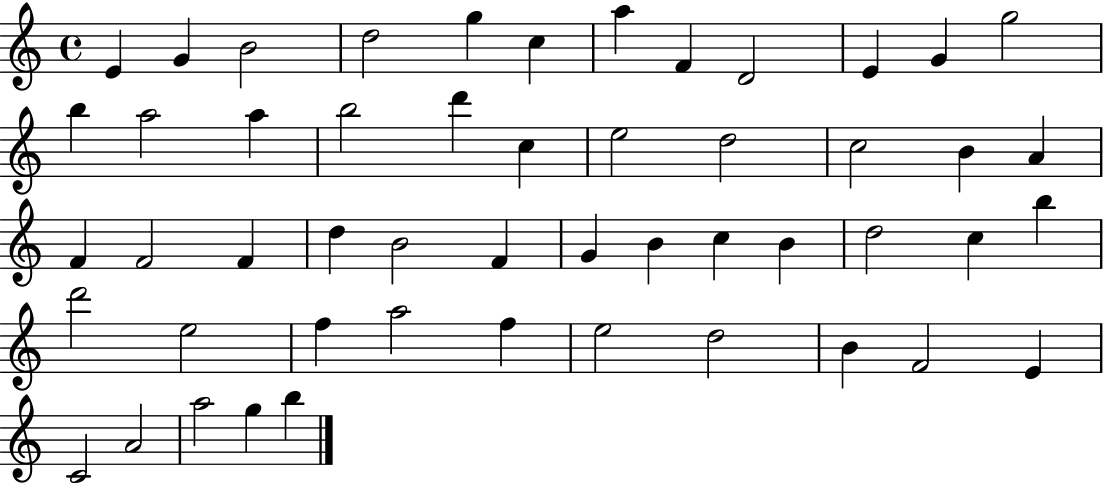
{
  \clef treble
  \time 4/4
  \defaultTimeSignature
  \key c \major
  e'4 g'4 b'2 | d''2 g''4 c''4 | a''4 f'4 d'2 | e'4 g'4 g''2 | \break b''4 a''2 a''4 | b''2 d'''4 c''4 | e''2 d''2 | c''2 b'4 a'4 | \break f'4 f'2 f'4 | d''4 b'2 f'4 | g'4 b'4 c''4 b'4 | d''2 c''4 b''4 | \break d'''2 e''2 | f''4 a''2 f''4 | e''2 d''2 | b'4 f'2 e'4 | \break c'2 a'2 | a''2 g''4 b''4 | \bar "|."
}